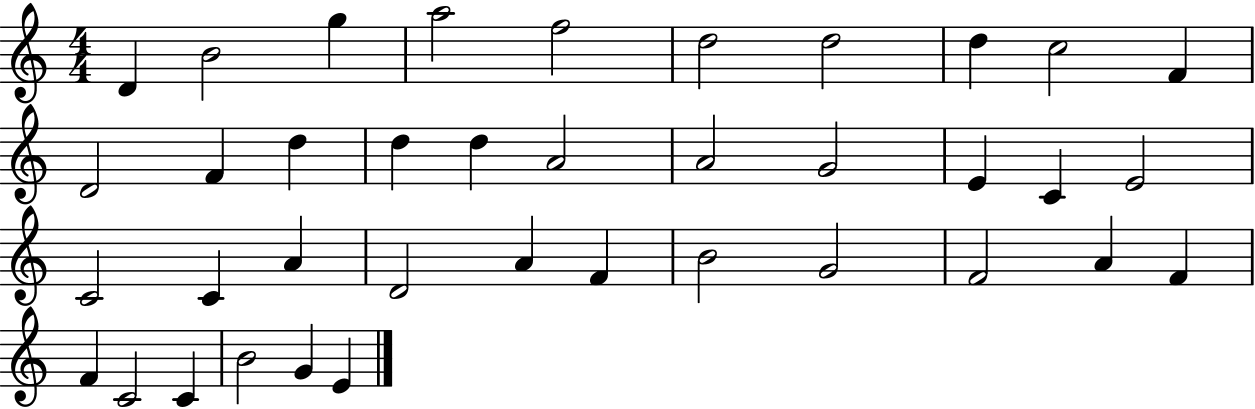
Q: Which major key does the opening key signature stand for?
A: C major